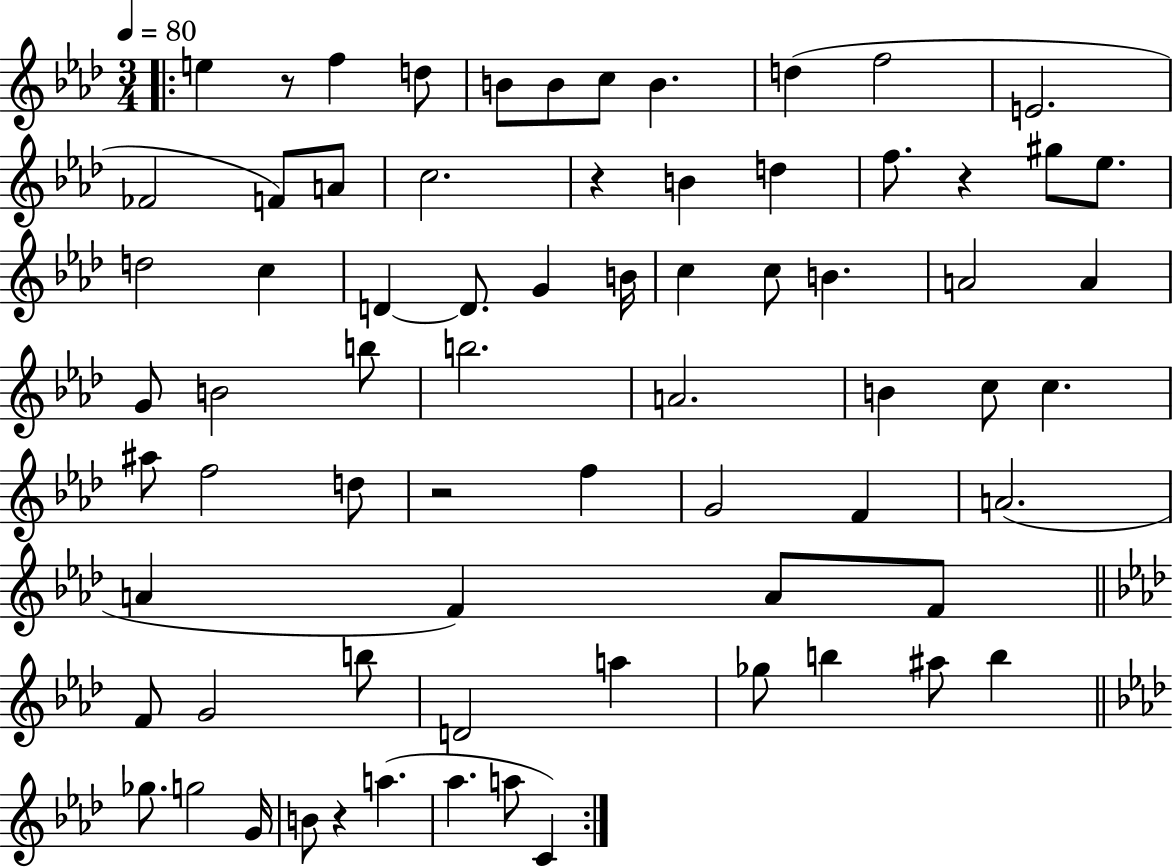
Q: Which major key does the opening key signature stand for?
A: Ab major